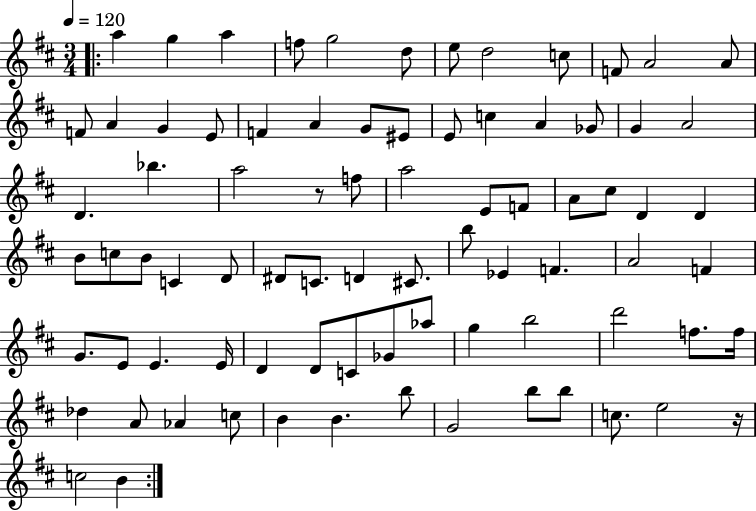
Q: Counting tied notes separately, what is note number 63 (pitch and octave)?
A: D6